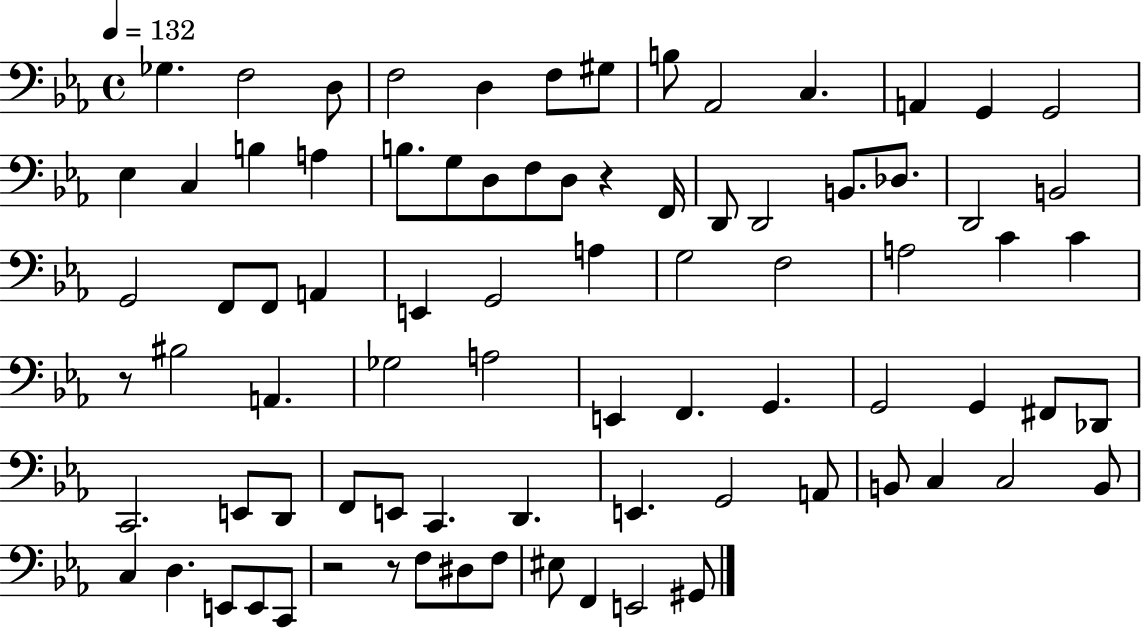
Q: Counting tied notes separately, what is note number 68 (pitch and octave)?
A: D3